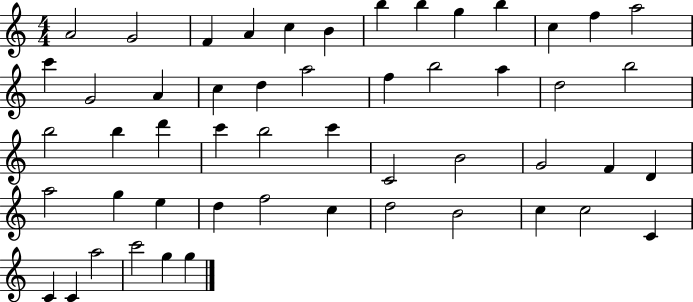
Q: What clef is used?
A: treble